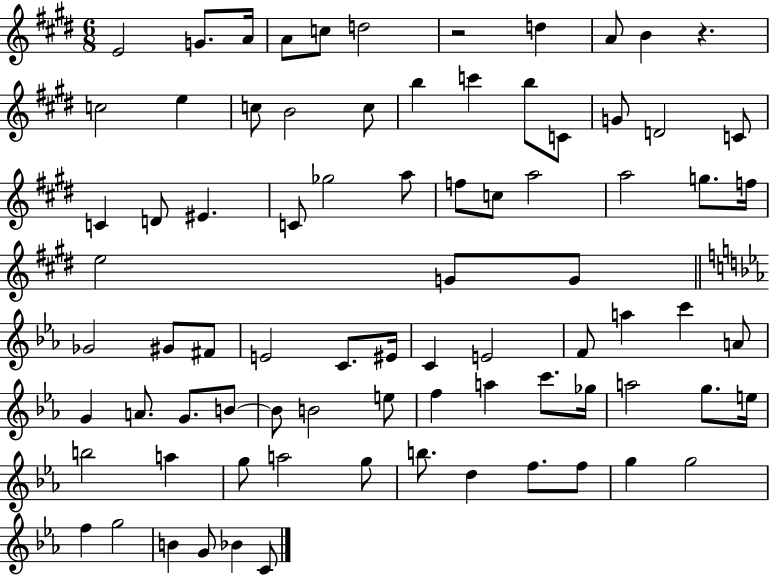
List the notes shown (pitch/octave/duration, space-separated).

E4/h G4/e. A4/s A4/e C5/e D5/h R/h D5/q A4/e B4/q R/q. C5/h E5/q C5/e B4/h C5/e B5/q C6/q B5/e C4/e G4/e D4/h C4/e C4/q D4/e E#4/q. C4/e Gb5/h A5/e F5/e C5/e A5/h A5/h G5/e. F5/s E5/h G4/e G4/e Gb4/h G#4/e F#4/e E4/h C4/e. E#4/s C4/q E4/h F4/e A5/q C6/q A4/e G4/q A4/e. G4/e. B4/e B4/e B4/h E5/e F5/q A5/q C6/e. Gb5/s A5/h G5/e. E5/s B5/h A5/q G5/e A5/h G5/e B5/e. D5/q F5/e. F5/e G5/q G5/h F5/q G5/h B4/q G4/e Bb4/q C4/e